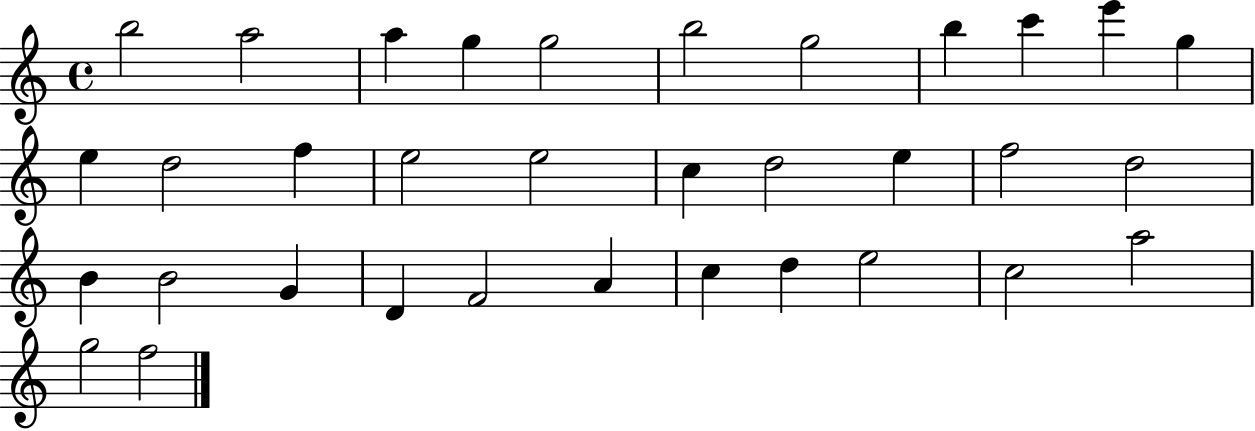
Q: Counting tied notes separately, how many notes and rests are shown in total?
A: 34